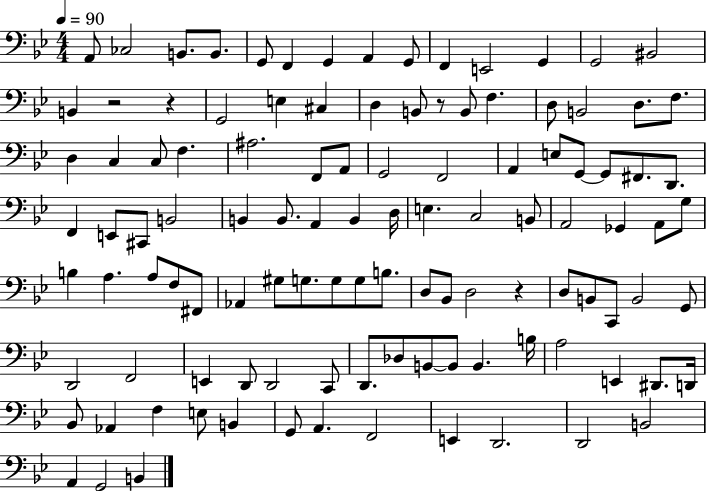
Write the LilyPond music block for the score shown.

{
  \clef bass
  \numericTimeSignature
  \time 4/4
  \key bes \major
  \tempo 4 = 90
  a,8 ces2 b,8. b,8. | g,8 f,4 g,4 a,4 g,8 | f,4 e,2 g,4 | g,2 bis,2 | \break b,4 r2 r4 | g,2 e4 cis4 | d4 b,8 r8 b,8 f4. | d8 b,2 d8. f8. | \break d4 c4 c8 f4. | ais2. f,8 a,8 | g,2 f,2 | a,4 e8 g,8~ g,8 fis,8. d,8. | \break f,4 e,8 cis,8 b,2 | b,4 b,8. a,4 b,4 d16 | e4. c2 b,8 | a,2 ges,4 a,8 g8 | \break b4 a4. a8 f8 fis,8 | aes,4 gis8 g8. g8 g8 b8. | d8 bes,8 d2 r4 | d8 b,8 c,8 b,2 g,8 | \break d,2 f,2 | e,4 d,8 d,2 c,8 | d,8. des8 b,8~ b,8 b,4. b16 | a2 e,4 dis,8. d,16 | \break bes,8 aes,4 f4 e8 b,4 | g,8 a,4. f,2 | e,4 d,2. | d,2 b,2 | \break a,4 g,2 b,4 | \bar "|."
}